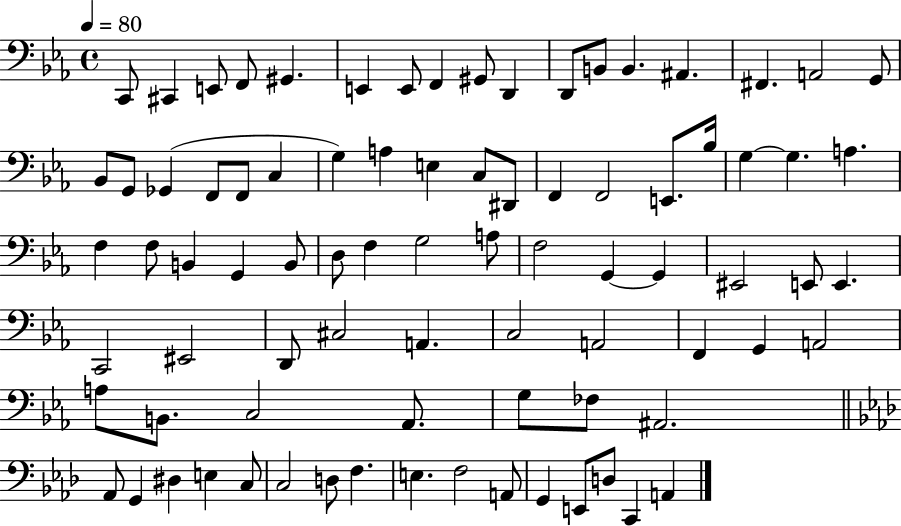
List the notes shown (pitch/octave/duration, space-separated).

C2/e C#2/q E2/e F2/e G#2/q. E2/q E2/e F2/q G#2/e D2/q D2/e B2/e B2/q. A#2/q. F#2/q. A2/h G2/e Bb2/e G2/e Gb2/q F2/e F2/e C3/q G3/q A3/q E3/q C3/e D#2/e F2/q F2/h E2/e. Bb3/s G3/q G3/q. A3/q. F3/q F3/e B2/q G2/q B2/e D3/e F3/q G3/h A3/e F3/h G2/q G2/q E#2/h E2/e E2/q. C2/h E#2/h D2/e C#3/h A2/q. C3/h A2/h F2/q G2/q A2/h A3/e B2/e. C3/h Ab2/e. G3/e Fb3/e A#2/h. Ab2/e G2/q D#3/q E3/q C3/e C3/h D3/e F3/q. E3/q. F3/h A2/e G2/q E2/e D3/e C2/q A2/q